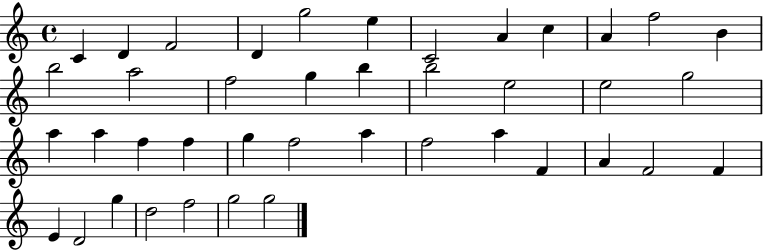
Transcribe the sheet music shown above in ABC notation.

X:1
T:
M:C
L:1/8
K:C
C2 D2 F4 | D2 g4 e2 | C4 A2 c2 | A2 f4 B2 |
b4 a4 | f4 g2 b2 | b4 e4 | e4 g4 |
a2 a2 f2 f2 | g2 f4 a2 | f4 a2 F2 | A2 F4 F2 |
E2 D4 g2 | d4 f4 | g4 g4 |]